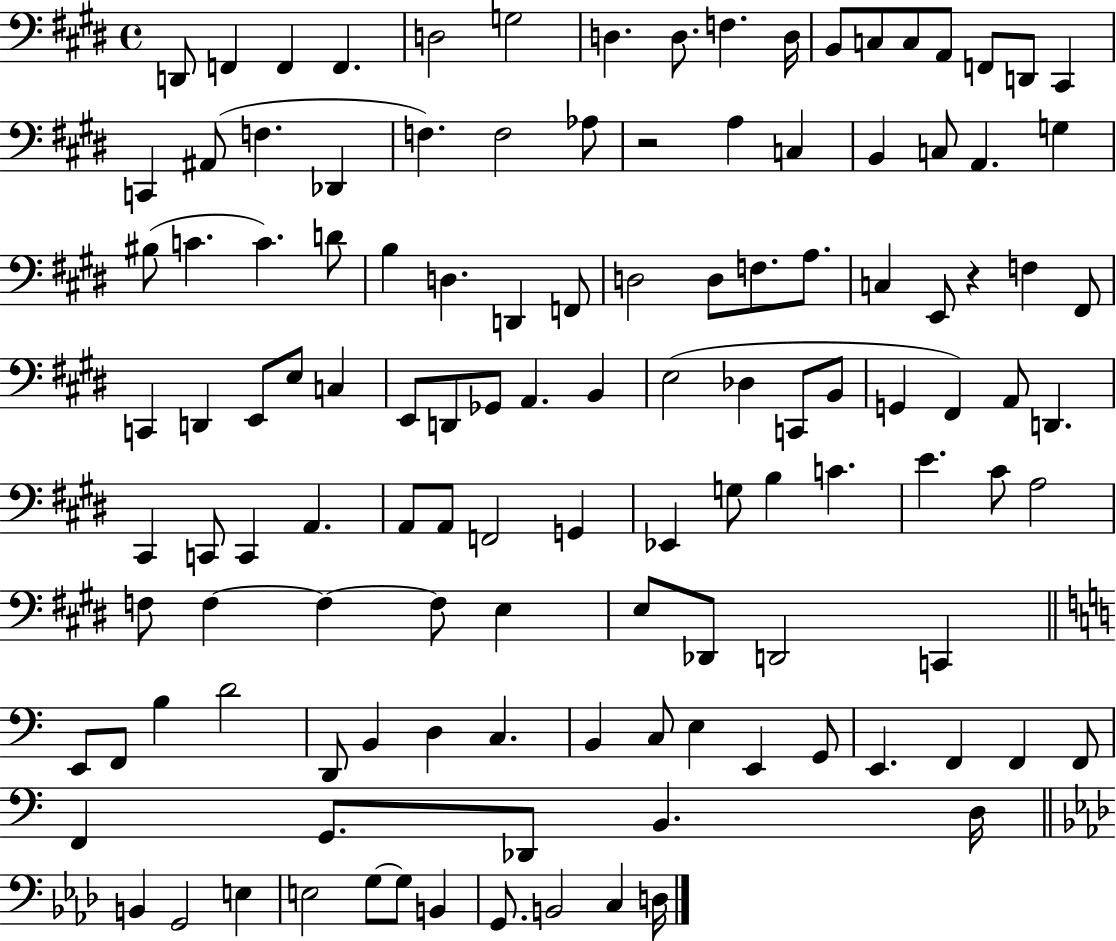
{
  \clef bass
  \time 4/4
  \defaultTimeSignature
  \key e \major
  d,8 f,4 f,4 f,4. | d2 g2 | d4. d8. f4. d16 | b,8 c8 c8 a,8 f,8 d,8 cis,4 | \break c,4 ais,8( f4. des,4 | f4.) f2 aes8 | r2 a4 c4 | b,4 c8 a,4. g4 | \break bis8( c'4. c'4.) d'8 | b4 d4. d,4 f,8 | d2 d8 f8. a8. | c4 e,8 r4 f4 fis,8 | \break c,4 d,4 e,8 e8 c4 | e,8 d,8 ges,8 a,4. b,4 | e2( des4 c,8 b,8 | g,4 fis,4) a,8 d,4. | \break cis,4 c,8 c,4 a,4. | a,8 a,8 f,2 g,4 | ees,4 g8 b4 c'4. | e'4. cis'8 a2 | \break f8 f4~ f4~ f8 e4 | e8 des,8 d,2 c,4 | \bar "||" \break \key a \minor e,8 f,8 b4 d'2 | d,8 b,4 d4 c4. | b,4 c8 e4 e,4 g,8 | e,4. f,4 f,4 f,8 | \break f,4 g,8. des,8 b,4. d16 | \bar "||" \break \key aes \major b,4 g,2 e4 | e2 g8~ g8 b,4 | g,8. b,2 c4 d16 | \bar "|."
}